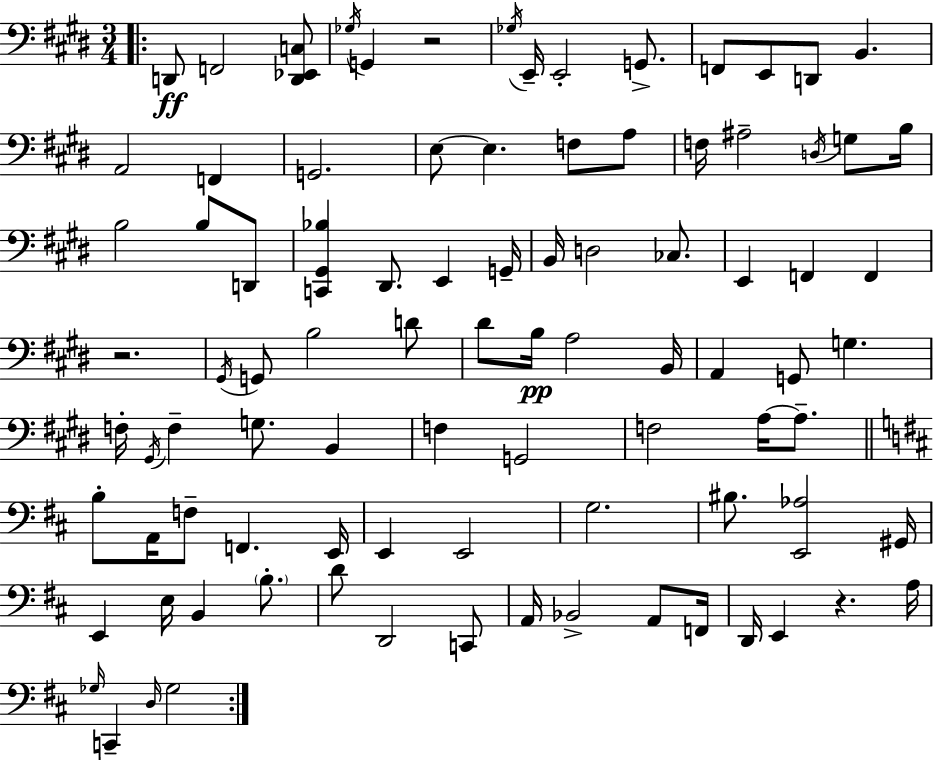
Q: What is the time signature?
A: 3/4